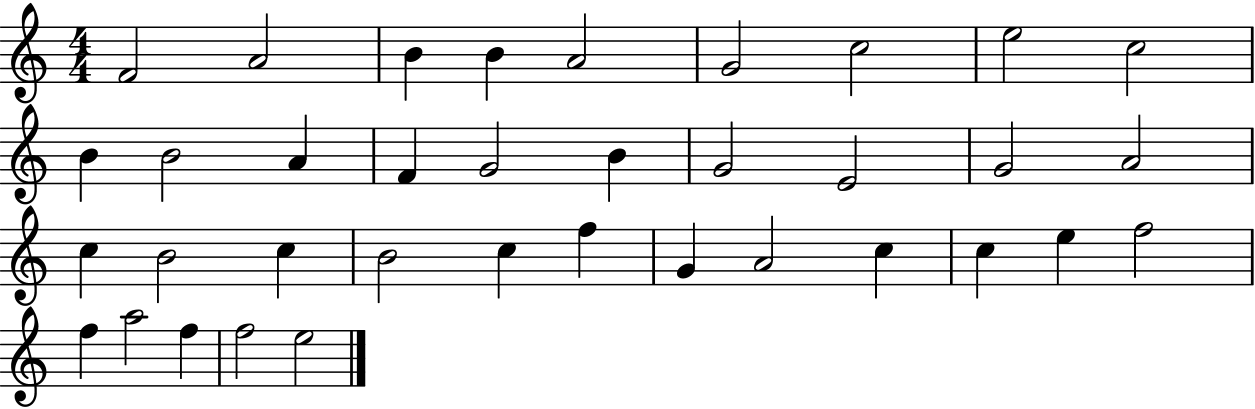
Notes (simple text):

F4/h A4/h B4/q B4/q A4/h G4/h C5/h E5/h C5/h B4/q B4/h A4/q F4/q G4/h B4/q G4/h E4/h G4/h A4/h C5/q B4/h C5/q B4/h C5/q F5/q G4/q A4/h C5/q C5/q E5/q F5/h F5/q A5/h F5/q F5/h E5/h